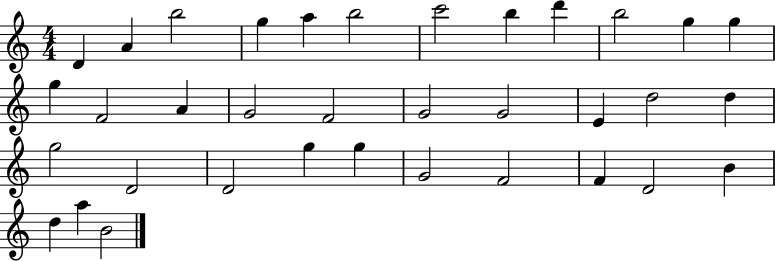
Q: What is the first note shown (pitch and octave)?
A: D4